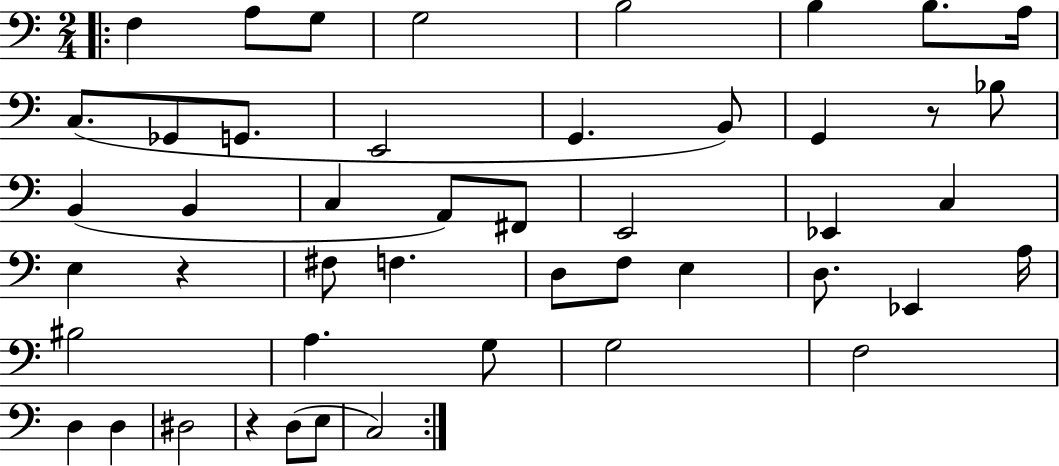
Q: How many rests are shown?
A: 3